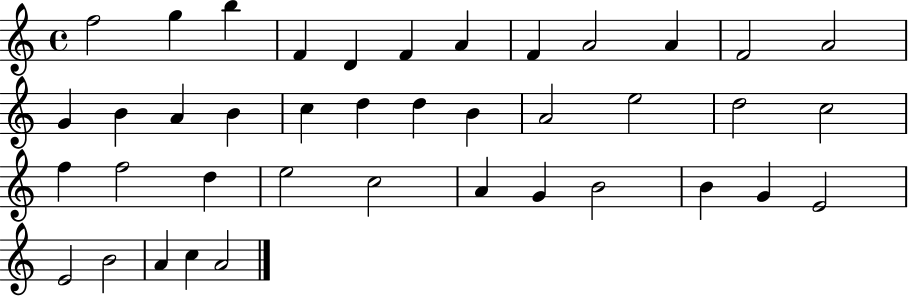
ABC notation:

X:1
T:
M:C
L:1/8
K:C
f4 g2 b2 | F2 D2 F2 A2 | F2 A4 A2 | F4 A4 |
G2 B2 A2 B2 | c2 d2 d2 B2 | A4 e4 | d4 c4 |
f2 f4 d2 | e4 c4 | A2 G2 B4 | B2 G2 E4 |
E4 B4 | A2 c2 A4 |]